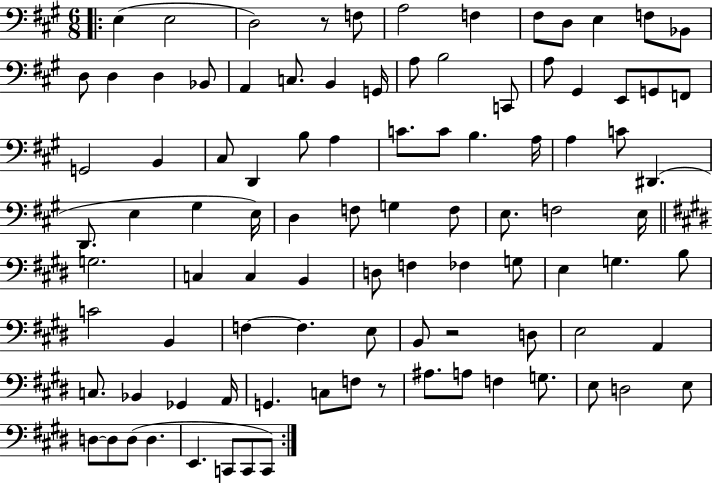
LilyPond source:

{
  \clef bass
  \numericTimeSignature
  \time 6/8
  \key a \major
  \repeat volta 2 { \bar ".|:" e4( e2 | d2) r8 f8 | a2 f4 | fis8 d8 e4 f8 bes,8 | \break d8 d4 d4 bes,8 | a,4 c8. b,4 g,16 | a8 b2 c,8 | a8 gis,4 e,8 g,8 f,8 | \break g,2 b,4 | cis8 d,4 b8 a4 | c'8. c'8 b4. a16 | a4 c'8 dis,4.( | \break d,8. e4 gis4 e16) | d4 f8 g4 f8 | e8. f2 e16 | \bar "||" \break \key e \major g2. | c4 c4 b,4 | d8 f4 fes4 g8 | e4 g4. b8 | \break c'2 b,4 | f4~ f4. e8 | b,8 r2 d8 | e2 a,4 | \break c8. bes,4 ges,4 a,16 | g,4. c8 f8 r8 | ais8. a8 f4 g8. | e8 d2 e8 | \break d8~ d8 d8( d4. | e,4. c,8 c,8 c,8) | }
}